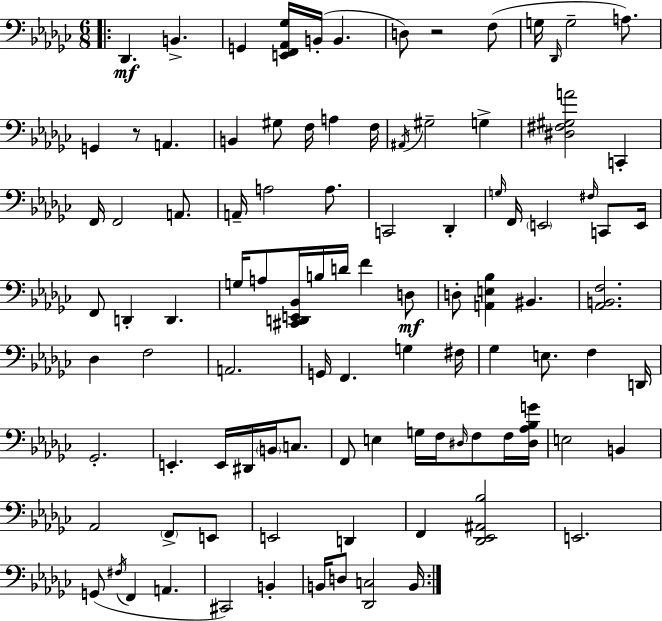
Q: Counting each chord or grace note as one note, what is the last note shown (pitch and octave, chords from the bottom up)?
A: B2